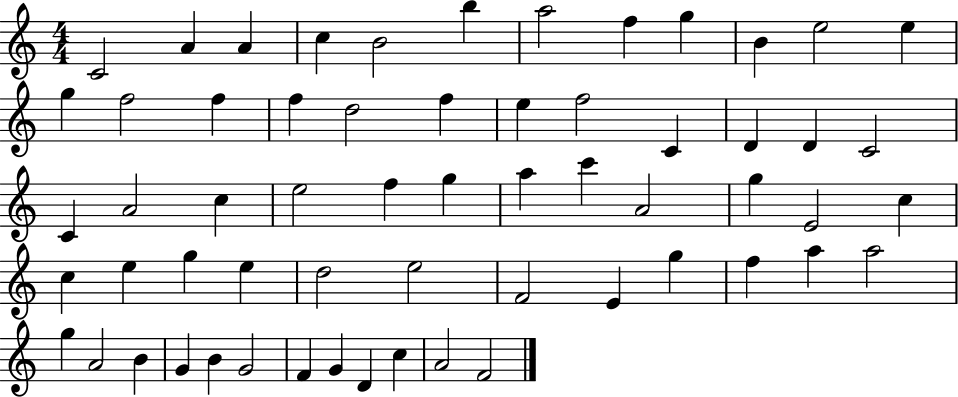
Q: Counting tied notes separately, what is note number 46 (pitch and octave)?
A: F5